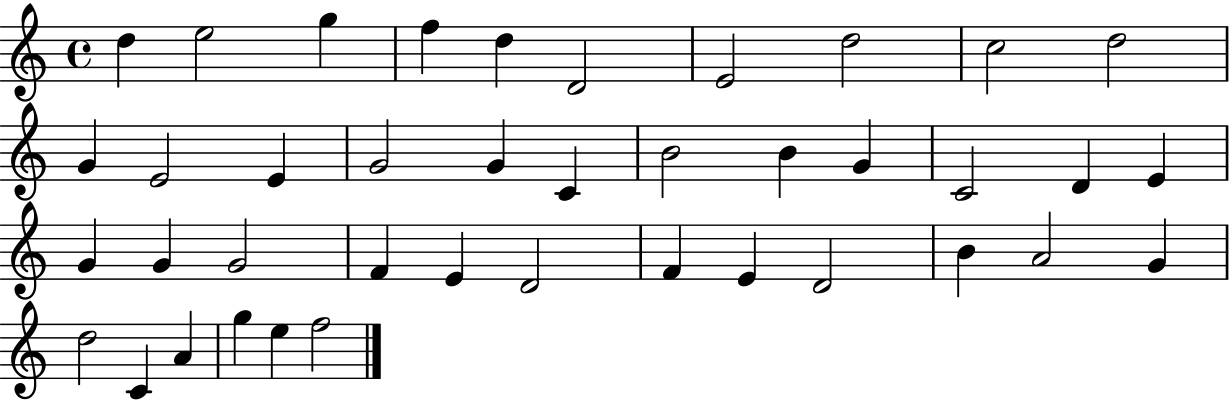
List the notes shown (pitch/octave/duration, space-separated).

D5/q E5/h G5/q F5/q D5/q D4/h E4/h D5/h C5/h D5/h G4/q E4/h E4/q G4/h G4/q C4/q B4/h B4/q G4/q C4/h D4/q E4/q G4/q G4/q G4/h F4/q E4/q D4/h F4/q E4/q D4/h B4/q A4/h G4/q D5/h C4/q A4/q G5/q E5/q F5/h